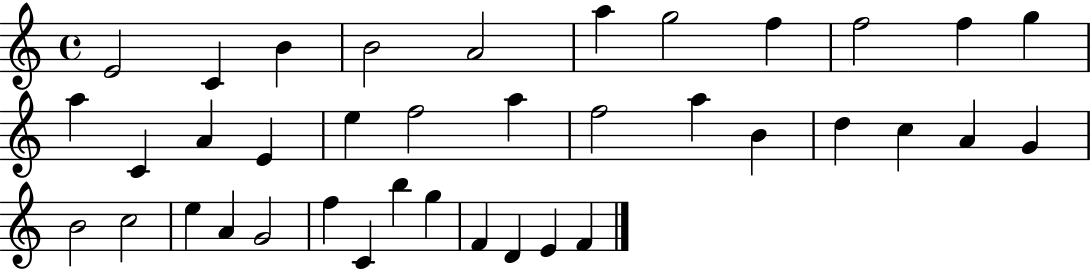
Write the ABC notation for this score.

X:1
T:
M:C
L:1/8
K:C
E4 C2 B2 | B4 A4 | a2 g4 f2 | f4 f2 g2 |
a2 C2 A2 E2 | e2 f4 a2 | f4 a2 B2 | d2 c2 A2 G2 |
B4 c4 | e2 A2 G4 | f2 C2 b2 g2 | F2 D2 E2 F2 |]